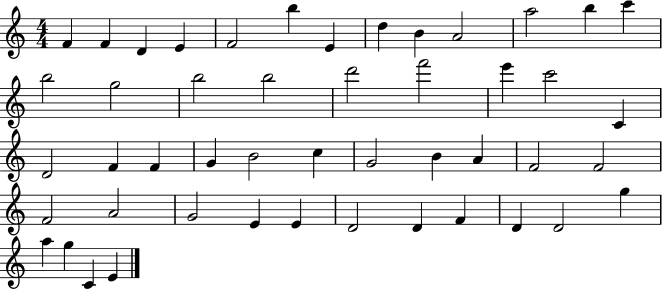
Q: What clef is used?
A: treble